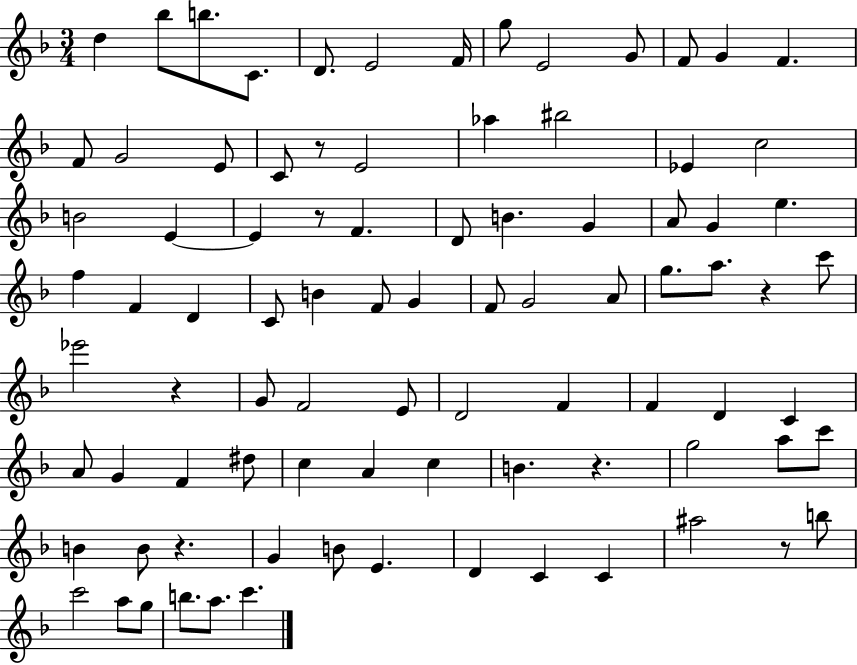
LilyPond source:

{
  \clef treble
  \numericTimeSignature
  \time 3/4
  \key f \major
  d''4 bes''8 b''8. c'8. | d'8. e'2 f'16 | g''8 e'2 g'8 | f'8 g'4 f'4. | \break f'8 g'2 e'8 | c'8 r8 e'2 | aes''4 bis''2 | ees'4 c''2 | \break b'2 e'4~ | e'4 r8 f'4. | d'8 b'4. g'4 | a'8 g'4 e''4. | \break f''4 f'4 d'4 | c'8 b'4 f'8 g'4 | f'8 g'2 a'8 | g''8. a''8. r4 c'''8 | \break ees'''2 r4 | g'8 f'2 e'8 | d'2 f'4 | f'4 d'4 c'4 | \break a'8 g'4 f'4 dis''8 | c''4 a'4 c''4 | b'4. r4. | g''2 a''8 c'''8 | \break b'4 b'8 r4. | g'4 b'8 e'4. | d'4 c'4 c'4 | ais''2 r8 b''8 | \break c'''2 a''8 g''8 | b''8. a''8. c'''4. | \bar "|."
}